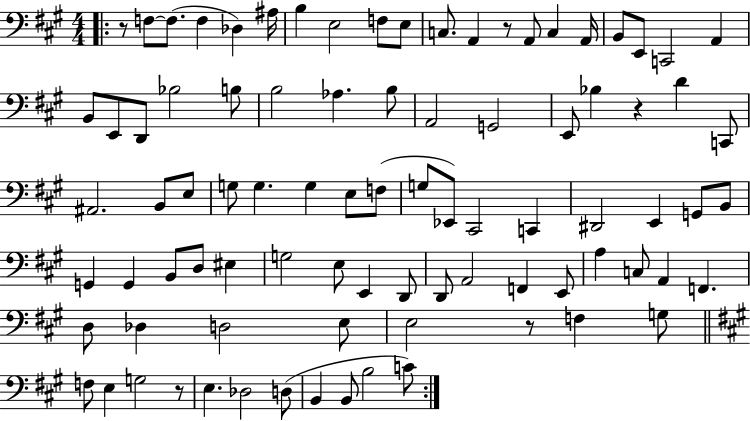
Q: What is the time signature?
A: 4/4